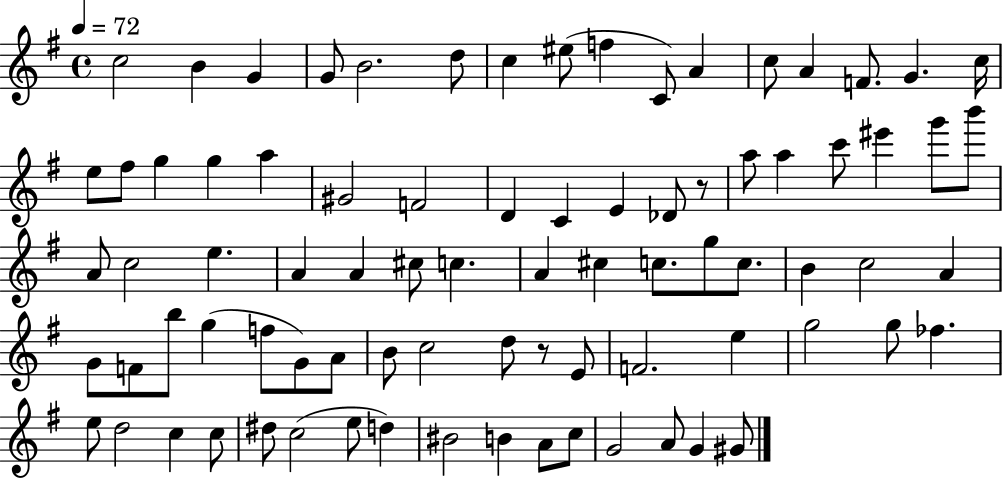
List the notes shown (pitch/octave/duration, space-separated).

C5/h B4/q G4/q G4/e B4/h. D5/e C5/q E#5/e F5/q C4/e A4/q C5/e A4/q F4/e. G4/q. C5/s E5/e F#5/e G5/q G5/q A5/q G#4/h F4/h D4/q C4/q E4/q Db4/e R/e A5/e A5/q C6/e E#6/q G6/e B6/e A4/e C5/h E5/q. A4/q A4/q C#5/e C5/q. A4/q C#5/q C5/e. G5/e C5/e. B4/q C5/h A4/q G4/e F4/e B5/e G5/q F5/e G4/e A4/e B4/e C5/h D5/e R/e E4/e F4/h. E5/q G5/h G5/e Fb5/q. E5/e D5/h C5/q C5/e D#5/e C5/h E5/e D5/q B#4/h B4/q A4/e C5/e G4/h A4/e G4/q G#4/e